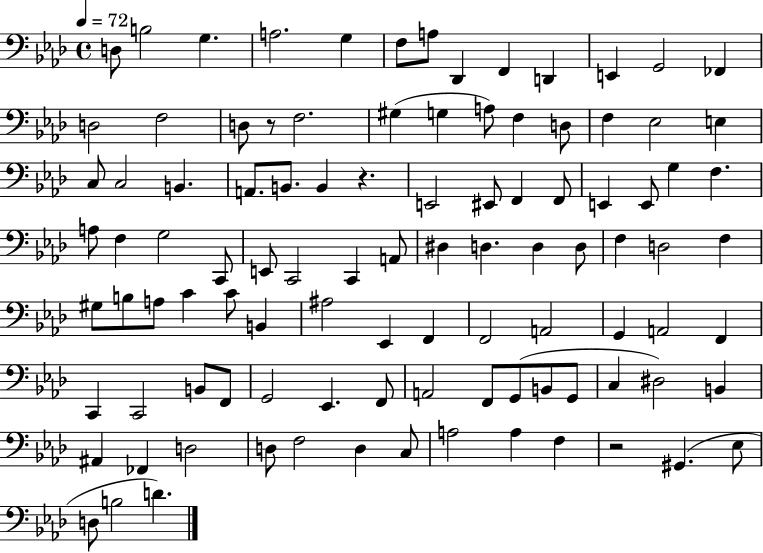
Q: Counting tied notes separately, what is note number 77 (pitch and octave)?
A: F2